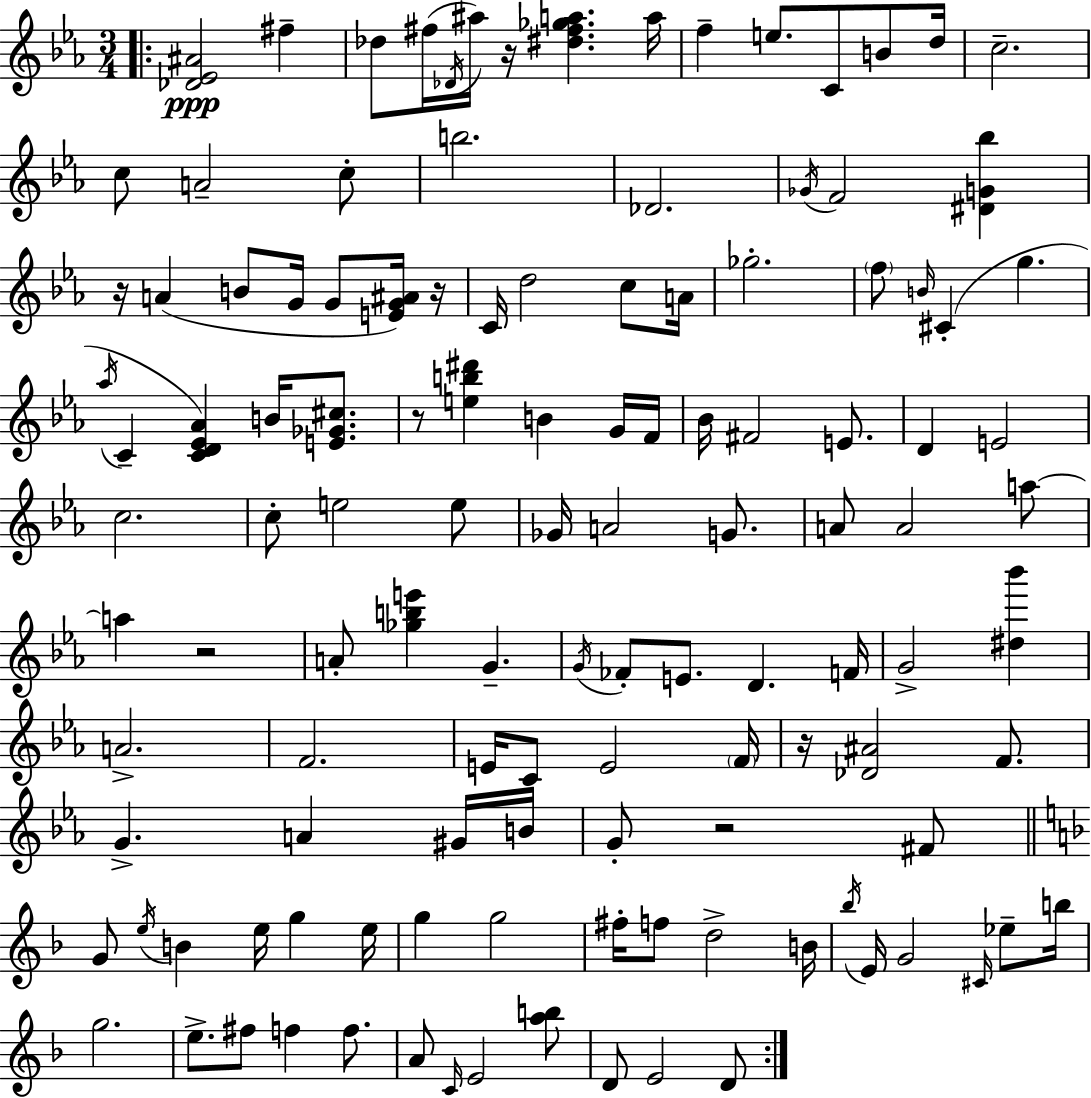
X:1
T:
M:3/4
L:1/8
K:Cm
|: !ppp![_DE^A]4 !tenuto!^f2 | _d (^f/2 {/_D/2} ^a/2) z/2 [^d^f_g=a]3 =a/2 | !tenuto!f2 =e3/2 C =B d/2 | !tenuto!c6 |
c !tenuto!=A4 .c | =b6 | _D6 | {/_G/2} F4 [^D=Gb]2 |
z/2 (=A2 =B G/2 G [=EG^A]/2) z/2 | C/2 d4 c =A/2 | ._g6 | f {=B/2} (.^C2 g3 |
{/a/2} !tenuto!C2 [CDEA]2) =B/2 [=E_G^c]3/2 | z [=e=b^d']2 =B2 G/2 F/2 | B/2 ^F4 =E3/2 | D2 =E4 |
c6 | .c =e4 =e | _G/2 =A4 =G3/2 | =A =A4 =a- |
=a2 z4 | .=A [_g=b=e']2 !tenuto!=G3 | {/G/2} ._F =E3/2 D3 =F/2 | !accent!G4 [^db']2 |
!accent!=A6 | F6 | =E/2 C =E4 F/2 | z/2 [_D^A]4 F3/2 |
!accent!G3 =A2 ^G/2 =B/2 | .G z4 ^F ||
K:Dm
G {/e/2} =B2 e/2 g2 e/2 | g2 g4 | .^f/2 =f !accent!d4 =B/2 | {/b/2} E/2 G4 {^C/2} !tenuto!_e =b/2 |
g6 | !accent!e3/2 ^f =f2 =f3/2 | A {C/2} E4 [a=b] | D E4 D :|